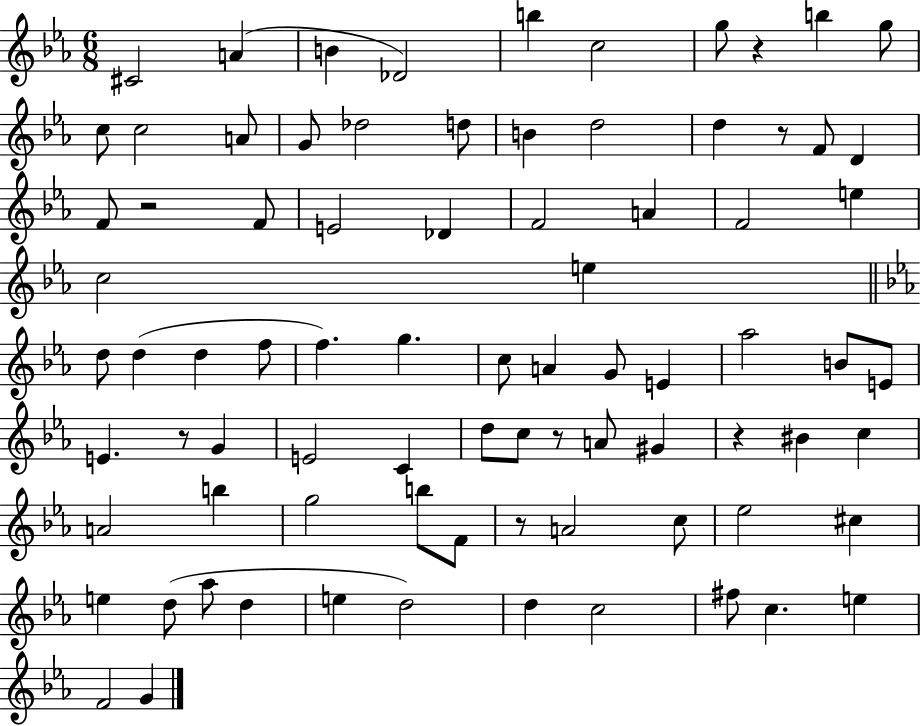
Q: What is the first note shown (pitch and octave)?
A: C#4